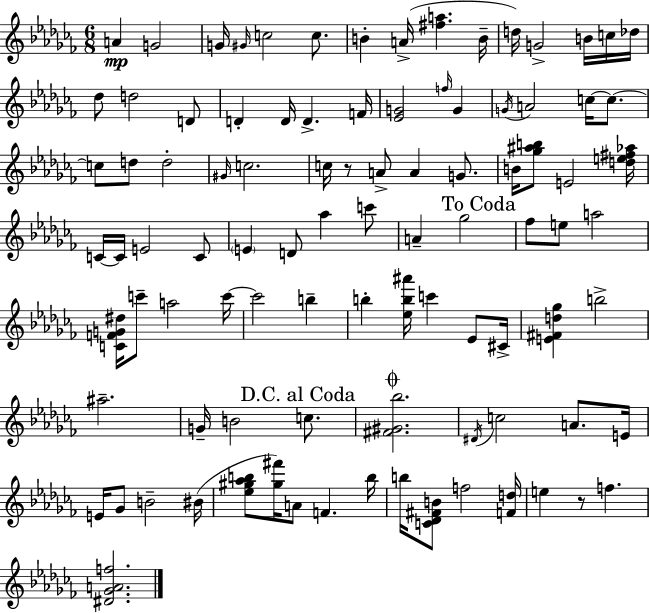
A4/q G4/h G4/s {G#4/s} C5/h C5/e. B4/q A4/s [F#5,A5]/q. B4/s D5/s G4/h B4/s C5/s Db5/s Db5/e D5/h D4/e D4/q D4/s D4/q. F4/s [Eb4,G4]/h {F5/s} G4/q {G4/s} A4/h C5/s C5/e. C5/e D5/e D5/h {G#4/s} C5/h. C5/s R/e A4/e A4/q G4/e. B4/s [Gb5,A#5,B5]/e E4/h [D5,E5,F#5,Ab5]/s C4/s C4/s E4/h C4/e E4/q D4/e Ab5/q C6/e A4/q Gb5/h Fb5/e E5/e A5/h [C4,F4,G4,D#5]/s C6/e A5/h C6/s C6/h B5/q B5/q [Eb5,B5,A#6]/s C6/q Eb4/e C#4/s [E4,F#4,D5,Gb5]/q B5/h A#5/h. G4/s B4/h C5/e. [F#4,G#4,Bb5]/h. {D#4/s} C5/h A4/e. E4/s E4/s Gb4/e B4/h B#4/s [Eb5,G#5,Ab5,B5]/e [G#5,F#6]/s A4/e F4/q. B5/s B5/s [C4,Db4,F#4,B4]/e F5/h [F4,D5]/s E5/q R/e F5/q. [D#4,Gb4,A4,F5]/h.